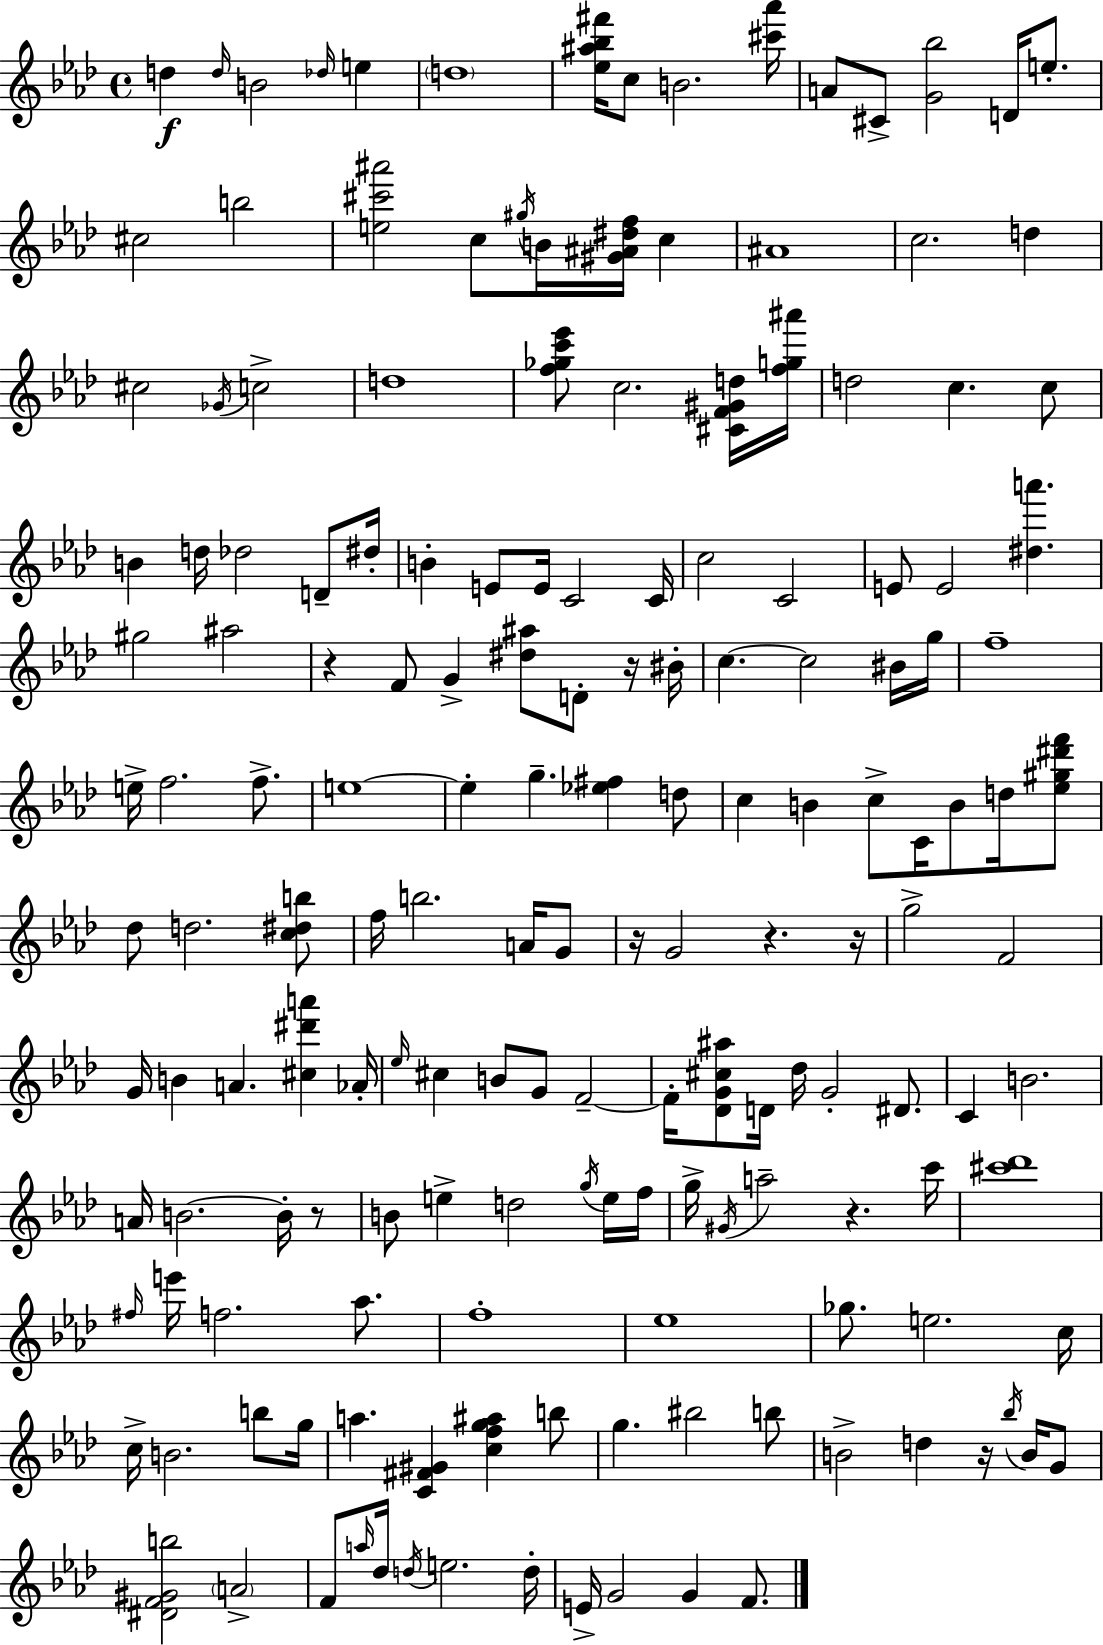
D5/q {D5/s} B4/h {Db5/s} E5/q D5/w [Eb5,A#5,Bb5,F#6]/s C5/e B4/h. [C#6,Ab6]/s A4/e C#4/e [G4,Bb5]/h D4/s E5/e. C#5/h B5/h [E5,C#6,A#6]/h C5/e {G#5/s} B4/s [G#4,A#4,D#5,F5]/s C5/q A#4/w C5/h. D5/q C#5/h {Gb4/s} C5/h D5/w [F5,Gb5,C6,Eb6]/e C5/h. [C#4,F4,G#4,D5]/s [F5,G5,A#6]/s D5/h C5/q. C5/e B4/q D5/s Db5/h D4/e D#5/s B4/q E4/e E4/s C4/h C4/s C5/h C4/h E4/e E4/h [D#5,A6]/q. G#5/h A#5/h R/q F4/e G4/q [D#5,A#5]/e D4/e R/s B#4/s C5/q. C5/h B#4/s G5/s F5/w E5/s F5/h. F5/e. E5/w E5/q G5/q. [Eb5,F#5]/q D5/e C5/q B4/q C5/e C4/s B4/e D5/s [Eb5,G#5,D#6,F6]/e Db5/e D5/h. [C5,D#5,B5]/e F5/s B5/h. A4/s G4/e R/s G4/h R/q. R/s G5/h F4/h G4/s B4/q A4/q. [C#5,D#6,A6]/q Ab4/s {Eb5/s} C#5/q B4/e G4/e F4/h F4/s [Db4,G4,C#5,A#5]/e D4/s Db5/s G4/h D#4/e. C4/q B4/h. A4/s B4/h. B4/s R/e B4/e E5/q D5/h {G5/s} E5/s F5/s G5/s {G#4/s} A5/h R/q. C6/s [C#6,Db6]/w {F#5/s} E6/s F5/h. Ab5/e. F5/w Eb5/w Gb5/e. E5/h. C5/s C5/s B4/h. B5/e G5/s A5/q. [C4,F#4,G#4]/q [C5,F5,G5,A#5]/q B5/e G5/q. B#5/h B5/e B4/h D5/q R/s {Bb5/s} B4/s G4/e [D#4,F4,G#4,B5]/h A4/h F4/e {A5/s} Db5/s {D5/s} E5/h. D5/s E4/s G4/h G4/q F4/e.